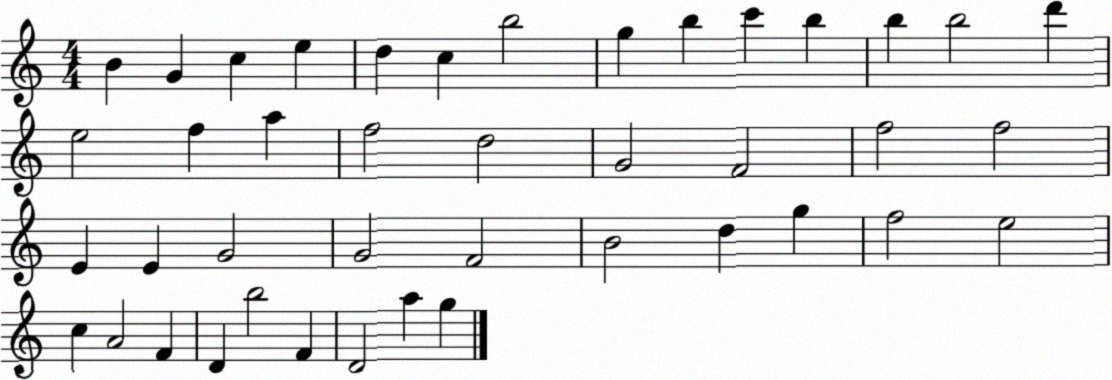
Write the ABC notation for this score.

X:1
T:
M:4/4
L:1/8
K:C
B2 G2 c2 e2 | d2 c2 b4 | g2 b2 c'2 b2 | b2 b4 d'2 |
e4 f2 a2 | f4 d4 | G4 F4 | f4 f4 |
E2 E2 G4 | G4 F4 | B4 d2 g2 | f4 e4 |
c2 A4 F2 | D2 b4 F2 | D4 a2 g2 |]